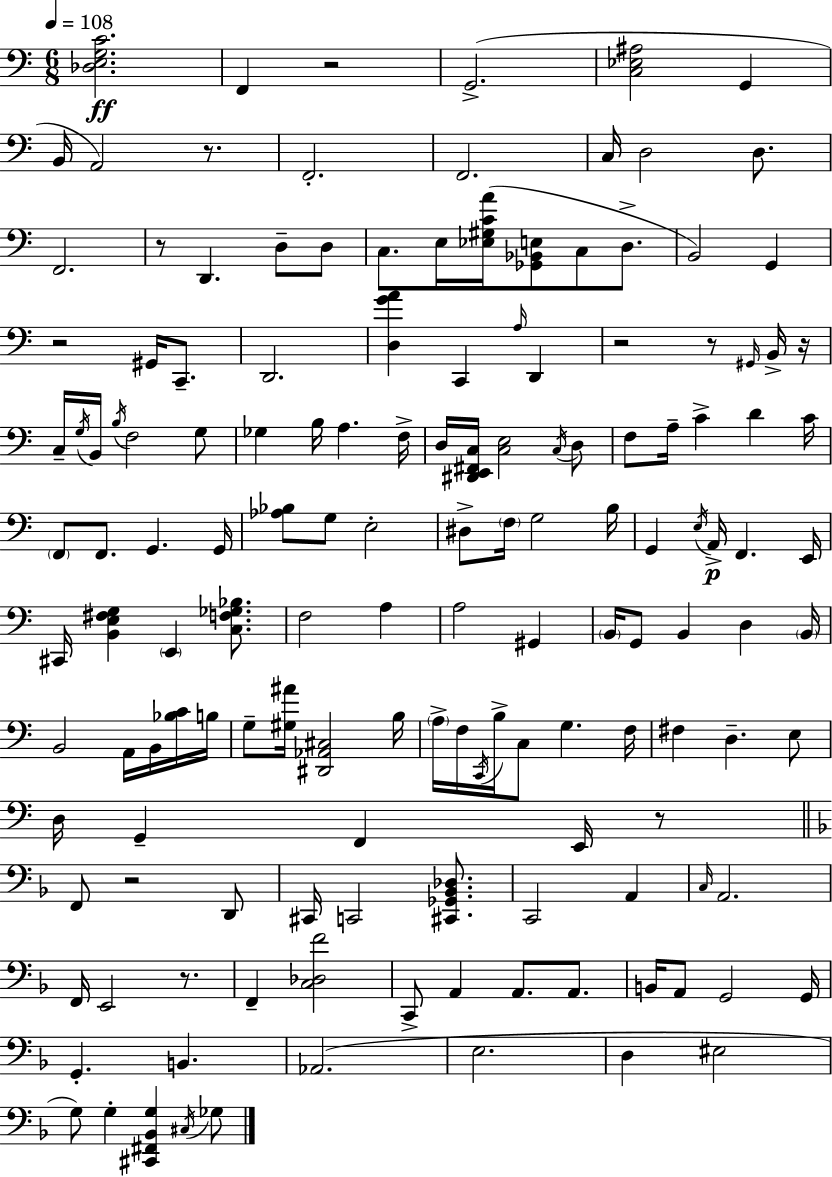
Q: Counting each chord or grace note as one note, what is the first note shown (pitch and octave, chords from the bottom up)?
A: [Db3,E3,G3,C4]